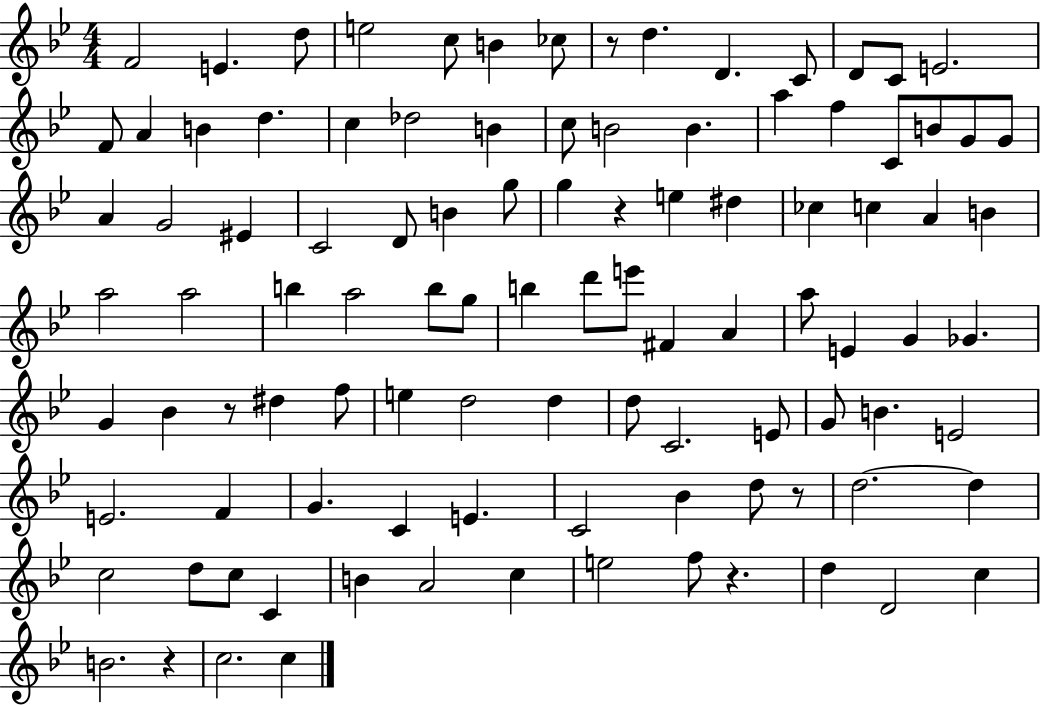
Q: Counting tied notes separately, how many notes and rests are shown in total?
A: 102